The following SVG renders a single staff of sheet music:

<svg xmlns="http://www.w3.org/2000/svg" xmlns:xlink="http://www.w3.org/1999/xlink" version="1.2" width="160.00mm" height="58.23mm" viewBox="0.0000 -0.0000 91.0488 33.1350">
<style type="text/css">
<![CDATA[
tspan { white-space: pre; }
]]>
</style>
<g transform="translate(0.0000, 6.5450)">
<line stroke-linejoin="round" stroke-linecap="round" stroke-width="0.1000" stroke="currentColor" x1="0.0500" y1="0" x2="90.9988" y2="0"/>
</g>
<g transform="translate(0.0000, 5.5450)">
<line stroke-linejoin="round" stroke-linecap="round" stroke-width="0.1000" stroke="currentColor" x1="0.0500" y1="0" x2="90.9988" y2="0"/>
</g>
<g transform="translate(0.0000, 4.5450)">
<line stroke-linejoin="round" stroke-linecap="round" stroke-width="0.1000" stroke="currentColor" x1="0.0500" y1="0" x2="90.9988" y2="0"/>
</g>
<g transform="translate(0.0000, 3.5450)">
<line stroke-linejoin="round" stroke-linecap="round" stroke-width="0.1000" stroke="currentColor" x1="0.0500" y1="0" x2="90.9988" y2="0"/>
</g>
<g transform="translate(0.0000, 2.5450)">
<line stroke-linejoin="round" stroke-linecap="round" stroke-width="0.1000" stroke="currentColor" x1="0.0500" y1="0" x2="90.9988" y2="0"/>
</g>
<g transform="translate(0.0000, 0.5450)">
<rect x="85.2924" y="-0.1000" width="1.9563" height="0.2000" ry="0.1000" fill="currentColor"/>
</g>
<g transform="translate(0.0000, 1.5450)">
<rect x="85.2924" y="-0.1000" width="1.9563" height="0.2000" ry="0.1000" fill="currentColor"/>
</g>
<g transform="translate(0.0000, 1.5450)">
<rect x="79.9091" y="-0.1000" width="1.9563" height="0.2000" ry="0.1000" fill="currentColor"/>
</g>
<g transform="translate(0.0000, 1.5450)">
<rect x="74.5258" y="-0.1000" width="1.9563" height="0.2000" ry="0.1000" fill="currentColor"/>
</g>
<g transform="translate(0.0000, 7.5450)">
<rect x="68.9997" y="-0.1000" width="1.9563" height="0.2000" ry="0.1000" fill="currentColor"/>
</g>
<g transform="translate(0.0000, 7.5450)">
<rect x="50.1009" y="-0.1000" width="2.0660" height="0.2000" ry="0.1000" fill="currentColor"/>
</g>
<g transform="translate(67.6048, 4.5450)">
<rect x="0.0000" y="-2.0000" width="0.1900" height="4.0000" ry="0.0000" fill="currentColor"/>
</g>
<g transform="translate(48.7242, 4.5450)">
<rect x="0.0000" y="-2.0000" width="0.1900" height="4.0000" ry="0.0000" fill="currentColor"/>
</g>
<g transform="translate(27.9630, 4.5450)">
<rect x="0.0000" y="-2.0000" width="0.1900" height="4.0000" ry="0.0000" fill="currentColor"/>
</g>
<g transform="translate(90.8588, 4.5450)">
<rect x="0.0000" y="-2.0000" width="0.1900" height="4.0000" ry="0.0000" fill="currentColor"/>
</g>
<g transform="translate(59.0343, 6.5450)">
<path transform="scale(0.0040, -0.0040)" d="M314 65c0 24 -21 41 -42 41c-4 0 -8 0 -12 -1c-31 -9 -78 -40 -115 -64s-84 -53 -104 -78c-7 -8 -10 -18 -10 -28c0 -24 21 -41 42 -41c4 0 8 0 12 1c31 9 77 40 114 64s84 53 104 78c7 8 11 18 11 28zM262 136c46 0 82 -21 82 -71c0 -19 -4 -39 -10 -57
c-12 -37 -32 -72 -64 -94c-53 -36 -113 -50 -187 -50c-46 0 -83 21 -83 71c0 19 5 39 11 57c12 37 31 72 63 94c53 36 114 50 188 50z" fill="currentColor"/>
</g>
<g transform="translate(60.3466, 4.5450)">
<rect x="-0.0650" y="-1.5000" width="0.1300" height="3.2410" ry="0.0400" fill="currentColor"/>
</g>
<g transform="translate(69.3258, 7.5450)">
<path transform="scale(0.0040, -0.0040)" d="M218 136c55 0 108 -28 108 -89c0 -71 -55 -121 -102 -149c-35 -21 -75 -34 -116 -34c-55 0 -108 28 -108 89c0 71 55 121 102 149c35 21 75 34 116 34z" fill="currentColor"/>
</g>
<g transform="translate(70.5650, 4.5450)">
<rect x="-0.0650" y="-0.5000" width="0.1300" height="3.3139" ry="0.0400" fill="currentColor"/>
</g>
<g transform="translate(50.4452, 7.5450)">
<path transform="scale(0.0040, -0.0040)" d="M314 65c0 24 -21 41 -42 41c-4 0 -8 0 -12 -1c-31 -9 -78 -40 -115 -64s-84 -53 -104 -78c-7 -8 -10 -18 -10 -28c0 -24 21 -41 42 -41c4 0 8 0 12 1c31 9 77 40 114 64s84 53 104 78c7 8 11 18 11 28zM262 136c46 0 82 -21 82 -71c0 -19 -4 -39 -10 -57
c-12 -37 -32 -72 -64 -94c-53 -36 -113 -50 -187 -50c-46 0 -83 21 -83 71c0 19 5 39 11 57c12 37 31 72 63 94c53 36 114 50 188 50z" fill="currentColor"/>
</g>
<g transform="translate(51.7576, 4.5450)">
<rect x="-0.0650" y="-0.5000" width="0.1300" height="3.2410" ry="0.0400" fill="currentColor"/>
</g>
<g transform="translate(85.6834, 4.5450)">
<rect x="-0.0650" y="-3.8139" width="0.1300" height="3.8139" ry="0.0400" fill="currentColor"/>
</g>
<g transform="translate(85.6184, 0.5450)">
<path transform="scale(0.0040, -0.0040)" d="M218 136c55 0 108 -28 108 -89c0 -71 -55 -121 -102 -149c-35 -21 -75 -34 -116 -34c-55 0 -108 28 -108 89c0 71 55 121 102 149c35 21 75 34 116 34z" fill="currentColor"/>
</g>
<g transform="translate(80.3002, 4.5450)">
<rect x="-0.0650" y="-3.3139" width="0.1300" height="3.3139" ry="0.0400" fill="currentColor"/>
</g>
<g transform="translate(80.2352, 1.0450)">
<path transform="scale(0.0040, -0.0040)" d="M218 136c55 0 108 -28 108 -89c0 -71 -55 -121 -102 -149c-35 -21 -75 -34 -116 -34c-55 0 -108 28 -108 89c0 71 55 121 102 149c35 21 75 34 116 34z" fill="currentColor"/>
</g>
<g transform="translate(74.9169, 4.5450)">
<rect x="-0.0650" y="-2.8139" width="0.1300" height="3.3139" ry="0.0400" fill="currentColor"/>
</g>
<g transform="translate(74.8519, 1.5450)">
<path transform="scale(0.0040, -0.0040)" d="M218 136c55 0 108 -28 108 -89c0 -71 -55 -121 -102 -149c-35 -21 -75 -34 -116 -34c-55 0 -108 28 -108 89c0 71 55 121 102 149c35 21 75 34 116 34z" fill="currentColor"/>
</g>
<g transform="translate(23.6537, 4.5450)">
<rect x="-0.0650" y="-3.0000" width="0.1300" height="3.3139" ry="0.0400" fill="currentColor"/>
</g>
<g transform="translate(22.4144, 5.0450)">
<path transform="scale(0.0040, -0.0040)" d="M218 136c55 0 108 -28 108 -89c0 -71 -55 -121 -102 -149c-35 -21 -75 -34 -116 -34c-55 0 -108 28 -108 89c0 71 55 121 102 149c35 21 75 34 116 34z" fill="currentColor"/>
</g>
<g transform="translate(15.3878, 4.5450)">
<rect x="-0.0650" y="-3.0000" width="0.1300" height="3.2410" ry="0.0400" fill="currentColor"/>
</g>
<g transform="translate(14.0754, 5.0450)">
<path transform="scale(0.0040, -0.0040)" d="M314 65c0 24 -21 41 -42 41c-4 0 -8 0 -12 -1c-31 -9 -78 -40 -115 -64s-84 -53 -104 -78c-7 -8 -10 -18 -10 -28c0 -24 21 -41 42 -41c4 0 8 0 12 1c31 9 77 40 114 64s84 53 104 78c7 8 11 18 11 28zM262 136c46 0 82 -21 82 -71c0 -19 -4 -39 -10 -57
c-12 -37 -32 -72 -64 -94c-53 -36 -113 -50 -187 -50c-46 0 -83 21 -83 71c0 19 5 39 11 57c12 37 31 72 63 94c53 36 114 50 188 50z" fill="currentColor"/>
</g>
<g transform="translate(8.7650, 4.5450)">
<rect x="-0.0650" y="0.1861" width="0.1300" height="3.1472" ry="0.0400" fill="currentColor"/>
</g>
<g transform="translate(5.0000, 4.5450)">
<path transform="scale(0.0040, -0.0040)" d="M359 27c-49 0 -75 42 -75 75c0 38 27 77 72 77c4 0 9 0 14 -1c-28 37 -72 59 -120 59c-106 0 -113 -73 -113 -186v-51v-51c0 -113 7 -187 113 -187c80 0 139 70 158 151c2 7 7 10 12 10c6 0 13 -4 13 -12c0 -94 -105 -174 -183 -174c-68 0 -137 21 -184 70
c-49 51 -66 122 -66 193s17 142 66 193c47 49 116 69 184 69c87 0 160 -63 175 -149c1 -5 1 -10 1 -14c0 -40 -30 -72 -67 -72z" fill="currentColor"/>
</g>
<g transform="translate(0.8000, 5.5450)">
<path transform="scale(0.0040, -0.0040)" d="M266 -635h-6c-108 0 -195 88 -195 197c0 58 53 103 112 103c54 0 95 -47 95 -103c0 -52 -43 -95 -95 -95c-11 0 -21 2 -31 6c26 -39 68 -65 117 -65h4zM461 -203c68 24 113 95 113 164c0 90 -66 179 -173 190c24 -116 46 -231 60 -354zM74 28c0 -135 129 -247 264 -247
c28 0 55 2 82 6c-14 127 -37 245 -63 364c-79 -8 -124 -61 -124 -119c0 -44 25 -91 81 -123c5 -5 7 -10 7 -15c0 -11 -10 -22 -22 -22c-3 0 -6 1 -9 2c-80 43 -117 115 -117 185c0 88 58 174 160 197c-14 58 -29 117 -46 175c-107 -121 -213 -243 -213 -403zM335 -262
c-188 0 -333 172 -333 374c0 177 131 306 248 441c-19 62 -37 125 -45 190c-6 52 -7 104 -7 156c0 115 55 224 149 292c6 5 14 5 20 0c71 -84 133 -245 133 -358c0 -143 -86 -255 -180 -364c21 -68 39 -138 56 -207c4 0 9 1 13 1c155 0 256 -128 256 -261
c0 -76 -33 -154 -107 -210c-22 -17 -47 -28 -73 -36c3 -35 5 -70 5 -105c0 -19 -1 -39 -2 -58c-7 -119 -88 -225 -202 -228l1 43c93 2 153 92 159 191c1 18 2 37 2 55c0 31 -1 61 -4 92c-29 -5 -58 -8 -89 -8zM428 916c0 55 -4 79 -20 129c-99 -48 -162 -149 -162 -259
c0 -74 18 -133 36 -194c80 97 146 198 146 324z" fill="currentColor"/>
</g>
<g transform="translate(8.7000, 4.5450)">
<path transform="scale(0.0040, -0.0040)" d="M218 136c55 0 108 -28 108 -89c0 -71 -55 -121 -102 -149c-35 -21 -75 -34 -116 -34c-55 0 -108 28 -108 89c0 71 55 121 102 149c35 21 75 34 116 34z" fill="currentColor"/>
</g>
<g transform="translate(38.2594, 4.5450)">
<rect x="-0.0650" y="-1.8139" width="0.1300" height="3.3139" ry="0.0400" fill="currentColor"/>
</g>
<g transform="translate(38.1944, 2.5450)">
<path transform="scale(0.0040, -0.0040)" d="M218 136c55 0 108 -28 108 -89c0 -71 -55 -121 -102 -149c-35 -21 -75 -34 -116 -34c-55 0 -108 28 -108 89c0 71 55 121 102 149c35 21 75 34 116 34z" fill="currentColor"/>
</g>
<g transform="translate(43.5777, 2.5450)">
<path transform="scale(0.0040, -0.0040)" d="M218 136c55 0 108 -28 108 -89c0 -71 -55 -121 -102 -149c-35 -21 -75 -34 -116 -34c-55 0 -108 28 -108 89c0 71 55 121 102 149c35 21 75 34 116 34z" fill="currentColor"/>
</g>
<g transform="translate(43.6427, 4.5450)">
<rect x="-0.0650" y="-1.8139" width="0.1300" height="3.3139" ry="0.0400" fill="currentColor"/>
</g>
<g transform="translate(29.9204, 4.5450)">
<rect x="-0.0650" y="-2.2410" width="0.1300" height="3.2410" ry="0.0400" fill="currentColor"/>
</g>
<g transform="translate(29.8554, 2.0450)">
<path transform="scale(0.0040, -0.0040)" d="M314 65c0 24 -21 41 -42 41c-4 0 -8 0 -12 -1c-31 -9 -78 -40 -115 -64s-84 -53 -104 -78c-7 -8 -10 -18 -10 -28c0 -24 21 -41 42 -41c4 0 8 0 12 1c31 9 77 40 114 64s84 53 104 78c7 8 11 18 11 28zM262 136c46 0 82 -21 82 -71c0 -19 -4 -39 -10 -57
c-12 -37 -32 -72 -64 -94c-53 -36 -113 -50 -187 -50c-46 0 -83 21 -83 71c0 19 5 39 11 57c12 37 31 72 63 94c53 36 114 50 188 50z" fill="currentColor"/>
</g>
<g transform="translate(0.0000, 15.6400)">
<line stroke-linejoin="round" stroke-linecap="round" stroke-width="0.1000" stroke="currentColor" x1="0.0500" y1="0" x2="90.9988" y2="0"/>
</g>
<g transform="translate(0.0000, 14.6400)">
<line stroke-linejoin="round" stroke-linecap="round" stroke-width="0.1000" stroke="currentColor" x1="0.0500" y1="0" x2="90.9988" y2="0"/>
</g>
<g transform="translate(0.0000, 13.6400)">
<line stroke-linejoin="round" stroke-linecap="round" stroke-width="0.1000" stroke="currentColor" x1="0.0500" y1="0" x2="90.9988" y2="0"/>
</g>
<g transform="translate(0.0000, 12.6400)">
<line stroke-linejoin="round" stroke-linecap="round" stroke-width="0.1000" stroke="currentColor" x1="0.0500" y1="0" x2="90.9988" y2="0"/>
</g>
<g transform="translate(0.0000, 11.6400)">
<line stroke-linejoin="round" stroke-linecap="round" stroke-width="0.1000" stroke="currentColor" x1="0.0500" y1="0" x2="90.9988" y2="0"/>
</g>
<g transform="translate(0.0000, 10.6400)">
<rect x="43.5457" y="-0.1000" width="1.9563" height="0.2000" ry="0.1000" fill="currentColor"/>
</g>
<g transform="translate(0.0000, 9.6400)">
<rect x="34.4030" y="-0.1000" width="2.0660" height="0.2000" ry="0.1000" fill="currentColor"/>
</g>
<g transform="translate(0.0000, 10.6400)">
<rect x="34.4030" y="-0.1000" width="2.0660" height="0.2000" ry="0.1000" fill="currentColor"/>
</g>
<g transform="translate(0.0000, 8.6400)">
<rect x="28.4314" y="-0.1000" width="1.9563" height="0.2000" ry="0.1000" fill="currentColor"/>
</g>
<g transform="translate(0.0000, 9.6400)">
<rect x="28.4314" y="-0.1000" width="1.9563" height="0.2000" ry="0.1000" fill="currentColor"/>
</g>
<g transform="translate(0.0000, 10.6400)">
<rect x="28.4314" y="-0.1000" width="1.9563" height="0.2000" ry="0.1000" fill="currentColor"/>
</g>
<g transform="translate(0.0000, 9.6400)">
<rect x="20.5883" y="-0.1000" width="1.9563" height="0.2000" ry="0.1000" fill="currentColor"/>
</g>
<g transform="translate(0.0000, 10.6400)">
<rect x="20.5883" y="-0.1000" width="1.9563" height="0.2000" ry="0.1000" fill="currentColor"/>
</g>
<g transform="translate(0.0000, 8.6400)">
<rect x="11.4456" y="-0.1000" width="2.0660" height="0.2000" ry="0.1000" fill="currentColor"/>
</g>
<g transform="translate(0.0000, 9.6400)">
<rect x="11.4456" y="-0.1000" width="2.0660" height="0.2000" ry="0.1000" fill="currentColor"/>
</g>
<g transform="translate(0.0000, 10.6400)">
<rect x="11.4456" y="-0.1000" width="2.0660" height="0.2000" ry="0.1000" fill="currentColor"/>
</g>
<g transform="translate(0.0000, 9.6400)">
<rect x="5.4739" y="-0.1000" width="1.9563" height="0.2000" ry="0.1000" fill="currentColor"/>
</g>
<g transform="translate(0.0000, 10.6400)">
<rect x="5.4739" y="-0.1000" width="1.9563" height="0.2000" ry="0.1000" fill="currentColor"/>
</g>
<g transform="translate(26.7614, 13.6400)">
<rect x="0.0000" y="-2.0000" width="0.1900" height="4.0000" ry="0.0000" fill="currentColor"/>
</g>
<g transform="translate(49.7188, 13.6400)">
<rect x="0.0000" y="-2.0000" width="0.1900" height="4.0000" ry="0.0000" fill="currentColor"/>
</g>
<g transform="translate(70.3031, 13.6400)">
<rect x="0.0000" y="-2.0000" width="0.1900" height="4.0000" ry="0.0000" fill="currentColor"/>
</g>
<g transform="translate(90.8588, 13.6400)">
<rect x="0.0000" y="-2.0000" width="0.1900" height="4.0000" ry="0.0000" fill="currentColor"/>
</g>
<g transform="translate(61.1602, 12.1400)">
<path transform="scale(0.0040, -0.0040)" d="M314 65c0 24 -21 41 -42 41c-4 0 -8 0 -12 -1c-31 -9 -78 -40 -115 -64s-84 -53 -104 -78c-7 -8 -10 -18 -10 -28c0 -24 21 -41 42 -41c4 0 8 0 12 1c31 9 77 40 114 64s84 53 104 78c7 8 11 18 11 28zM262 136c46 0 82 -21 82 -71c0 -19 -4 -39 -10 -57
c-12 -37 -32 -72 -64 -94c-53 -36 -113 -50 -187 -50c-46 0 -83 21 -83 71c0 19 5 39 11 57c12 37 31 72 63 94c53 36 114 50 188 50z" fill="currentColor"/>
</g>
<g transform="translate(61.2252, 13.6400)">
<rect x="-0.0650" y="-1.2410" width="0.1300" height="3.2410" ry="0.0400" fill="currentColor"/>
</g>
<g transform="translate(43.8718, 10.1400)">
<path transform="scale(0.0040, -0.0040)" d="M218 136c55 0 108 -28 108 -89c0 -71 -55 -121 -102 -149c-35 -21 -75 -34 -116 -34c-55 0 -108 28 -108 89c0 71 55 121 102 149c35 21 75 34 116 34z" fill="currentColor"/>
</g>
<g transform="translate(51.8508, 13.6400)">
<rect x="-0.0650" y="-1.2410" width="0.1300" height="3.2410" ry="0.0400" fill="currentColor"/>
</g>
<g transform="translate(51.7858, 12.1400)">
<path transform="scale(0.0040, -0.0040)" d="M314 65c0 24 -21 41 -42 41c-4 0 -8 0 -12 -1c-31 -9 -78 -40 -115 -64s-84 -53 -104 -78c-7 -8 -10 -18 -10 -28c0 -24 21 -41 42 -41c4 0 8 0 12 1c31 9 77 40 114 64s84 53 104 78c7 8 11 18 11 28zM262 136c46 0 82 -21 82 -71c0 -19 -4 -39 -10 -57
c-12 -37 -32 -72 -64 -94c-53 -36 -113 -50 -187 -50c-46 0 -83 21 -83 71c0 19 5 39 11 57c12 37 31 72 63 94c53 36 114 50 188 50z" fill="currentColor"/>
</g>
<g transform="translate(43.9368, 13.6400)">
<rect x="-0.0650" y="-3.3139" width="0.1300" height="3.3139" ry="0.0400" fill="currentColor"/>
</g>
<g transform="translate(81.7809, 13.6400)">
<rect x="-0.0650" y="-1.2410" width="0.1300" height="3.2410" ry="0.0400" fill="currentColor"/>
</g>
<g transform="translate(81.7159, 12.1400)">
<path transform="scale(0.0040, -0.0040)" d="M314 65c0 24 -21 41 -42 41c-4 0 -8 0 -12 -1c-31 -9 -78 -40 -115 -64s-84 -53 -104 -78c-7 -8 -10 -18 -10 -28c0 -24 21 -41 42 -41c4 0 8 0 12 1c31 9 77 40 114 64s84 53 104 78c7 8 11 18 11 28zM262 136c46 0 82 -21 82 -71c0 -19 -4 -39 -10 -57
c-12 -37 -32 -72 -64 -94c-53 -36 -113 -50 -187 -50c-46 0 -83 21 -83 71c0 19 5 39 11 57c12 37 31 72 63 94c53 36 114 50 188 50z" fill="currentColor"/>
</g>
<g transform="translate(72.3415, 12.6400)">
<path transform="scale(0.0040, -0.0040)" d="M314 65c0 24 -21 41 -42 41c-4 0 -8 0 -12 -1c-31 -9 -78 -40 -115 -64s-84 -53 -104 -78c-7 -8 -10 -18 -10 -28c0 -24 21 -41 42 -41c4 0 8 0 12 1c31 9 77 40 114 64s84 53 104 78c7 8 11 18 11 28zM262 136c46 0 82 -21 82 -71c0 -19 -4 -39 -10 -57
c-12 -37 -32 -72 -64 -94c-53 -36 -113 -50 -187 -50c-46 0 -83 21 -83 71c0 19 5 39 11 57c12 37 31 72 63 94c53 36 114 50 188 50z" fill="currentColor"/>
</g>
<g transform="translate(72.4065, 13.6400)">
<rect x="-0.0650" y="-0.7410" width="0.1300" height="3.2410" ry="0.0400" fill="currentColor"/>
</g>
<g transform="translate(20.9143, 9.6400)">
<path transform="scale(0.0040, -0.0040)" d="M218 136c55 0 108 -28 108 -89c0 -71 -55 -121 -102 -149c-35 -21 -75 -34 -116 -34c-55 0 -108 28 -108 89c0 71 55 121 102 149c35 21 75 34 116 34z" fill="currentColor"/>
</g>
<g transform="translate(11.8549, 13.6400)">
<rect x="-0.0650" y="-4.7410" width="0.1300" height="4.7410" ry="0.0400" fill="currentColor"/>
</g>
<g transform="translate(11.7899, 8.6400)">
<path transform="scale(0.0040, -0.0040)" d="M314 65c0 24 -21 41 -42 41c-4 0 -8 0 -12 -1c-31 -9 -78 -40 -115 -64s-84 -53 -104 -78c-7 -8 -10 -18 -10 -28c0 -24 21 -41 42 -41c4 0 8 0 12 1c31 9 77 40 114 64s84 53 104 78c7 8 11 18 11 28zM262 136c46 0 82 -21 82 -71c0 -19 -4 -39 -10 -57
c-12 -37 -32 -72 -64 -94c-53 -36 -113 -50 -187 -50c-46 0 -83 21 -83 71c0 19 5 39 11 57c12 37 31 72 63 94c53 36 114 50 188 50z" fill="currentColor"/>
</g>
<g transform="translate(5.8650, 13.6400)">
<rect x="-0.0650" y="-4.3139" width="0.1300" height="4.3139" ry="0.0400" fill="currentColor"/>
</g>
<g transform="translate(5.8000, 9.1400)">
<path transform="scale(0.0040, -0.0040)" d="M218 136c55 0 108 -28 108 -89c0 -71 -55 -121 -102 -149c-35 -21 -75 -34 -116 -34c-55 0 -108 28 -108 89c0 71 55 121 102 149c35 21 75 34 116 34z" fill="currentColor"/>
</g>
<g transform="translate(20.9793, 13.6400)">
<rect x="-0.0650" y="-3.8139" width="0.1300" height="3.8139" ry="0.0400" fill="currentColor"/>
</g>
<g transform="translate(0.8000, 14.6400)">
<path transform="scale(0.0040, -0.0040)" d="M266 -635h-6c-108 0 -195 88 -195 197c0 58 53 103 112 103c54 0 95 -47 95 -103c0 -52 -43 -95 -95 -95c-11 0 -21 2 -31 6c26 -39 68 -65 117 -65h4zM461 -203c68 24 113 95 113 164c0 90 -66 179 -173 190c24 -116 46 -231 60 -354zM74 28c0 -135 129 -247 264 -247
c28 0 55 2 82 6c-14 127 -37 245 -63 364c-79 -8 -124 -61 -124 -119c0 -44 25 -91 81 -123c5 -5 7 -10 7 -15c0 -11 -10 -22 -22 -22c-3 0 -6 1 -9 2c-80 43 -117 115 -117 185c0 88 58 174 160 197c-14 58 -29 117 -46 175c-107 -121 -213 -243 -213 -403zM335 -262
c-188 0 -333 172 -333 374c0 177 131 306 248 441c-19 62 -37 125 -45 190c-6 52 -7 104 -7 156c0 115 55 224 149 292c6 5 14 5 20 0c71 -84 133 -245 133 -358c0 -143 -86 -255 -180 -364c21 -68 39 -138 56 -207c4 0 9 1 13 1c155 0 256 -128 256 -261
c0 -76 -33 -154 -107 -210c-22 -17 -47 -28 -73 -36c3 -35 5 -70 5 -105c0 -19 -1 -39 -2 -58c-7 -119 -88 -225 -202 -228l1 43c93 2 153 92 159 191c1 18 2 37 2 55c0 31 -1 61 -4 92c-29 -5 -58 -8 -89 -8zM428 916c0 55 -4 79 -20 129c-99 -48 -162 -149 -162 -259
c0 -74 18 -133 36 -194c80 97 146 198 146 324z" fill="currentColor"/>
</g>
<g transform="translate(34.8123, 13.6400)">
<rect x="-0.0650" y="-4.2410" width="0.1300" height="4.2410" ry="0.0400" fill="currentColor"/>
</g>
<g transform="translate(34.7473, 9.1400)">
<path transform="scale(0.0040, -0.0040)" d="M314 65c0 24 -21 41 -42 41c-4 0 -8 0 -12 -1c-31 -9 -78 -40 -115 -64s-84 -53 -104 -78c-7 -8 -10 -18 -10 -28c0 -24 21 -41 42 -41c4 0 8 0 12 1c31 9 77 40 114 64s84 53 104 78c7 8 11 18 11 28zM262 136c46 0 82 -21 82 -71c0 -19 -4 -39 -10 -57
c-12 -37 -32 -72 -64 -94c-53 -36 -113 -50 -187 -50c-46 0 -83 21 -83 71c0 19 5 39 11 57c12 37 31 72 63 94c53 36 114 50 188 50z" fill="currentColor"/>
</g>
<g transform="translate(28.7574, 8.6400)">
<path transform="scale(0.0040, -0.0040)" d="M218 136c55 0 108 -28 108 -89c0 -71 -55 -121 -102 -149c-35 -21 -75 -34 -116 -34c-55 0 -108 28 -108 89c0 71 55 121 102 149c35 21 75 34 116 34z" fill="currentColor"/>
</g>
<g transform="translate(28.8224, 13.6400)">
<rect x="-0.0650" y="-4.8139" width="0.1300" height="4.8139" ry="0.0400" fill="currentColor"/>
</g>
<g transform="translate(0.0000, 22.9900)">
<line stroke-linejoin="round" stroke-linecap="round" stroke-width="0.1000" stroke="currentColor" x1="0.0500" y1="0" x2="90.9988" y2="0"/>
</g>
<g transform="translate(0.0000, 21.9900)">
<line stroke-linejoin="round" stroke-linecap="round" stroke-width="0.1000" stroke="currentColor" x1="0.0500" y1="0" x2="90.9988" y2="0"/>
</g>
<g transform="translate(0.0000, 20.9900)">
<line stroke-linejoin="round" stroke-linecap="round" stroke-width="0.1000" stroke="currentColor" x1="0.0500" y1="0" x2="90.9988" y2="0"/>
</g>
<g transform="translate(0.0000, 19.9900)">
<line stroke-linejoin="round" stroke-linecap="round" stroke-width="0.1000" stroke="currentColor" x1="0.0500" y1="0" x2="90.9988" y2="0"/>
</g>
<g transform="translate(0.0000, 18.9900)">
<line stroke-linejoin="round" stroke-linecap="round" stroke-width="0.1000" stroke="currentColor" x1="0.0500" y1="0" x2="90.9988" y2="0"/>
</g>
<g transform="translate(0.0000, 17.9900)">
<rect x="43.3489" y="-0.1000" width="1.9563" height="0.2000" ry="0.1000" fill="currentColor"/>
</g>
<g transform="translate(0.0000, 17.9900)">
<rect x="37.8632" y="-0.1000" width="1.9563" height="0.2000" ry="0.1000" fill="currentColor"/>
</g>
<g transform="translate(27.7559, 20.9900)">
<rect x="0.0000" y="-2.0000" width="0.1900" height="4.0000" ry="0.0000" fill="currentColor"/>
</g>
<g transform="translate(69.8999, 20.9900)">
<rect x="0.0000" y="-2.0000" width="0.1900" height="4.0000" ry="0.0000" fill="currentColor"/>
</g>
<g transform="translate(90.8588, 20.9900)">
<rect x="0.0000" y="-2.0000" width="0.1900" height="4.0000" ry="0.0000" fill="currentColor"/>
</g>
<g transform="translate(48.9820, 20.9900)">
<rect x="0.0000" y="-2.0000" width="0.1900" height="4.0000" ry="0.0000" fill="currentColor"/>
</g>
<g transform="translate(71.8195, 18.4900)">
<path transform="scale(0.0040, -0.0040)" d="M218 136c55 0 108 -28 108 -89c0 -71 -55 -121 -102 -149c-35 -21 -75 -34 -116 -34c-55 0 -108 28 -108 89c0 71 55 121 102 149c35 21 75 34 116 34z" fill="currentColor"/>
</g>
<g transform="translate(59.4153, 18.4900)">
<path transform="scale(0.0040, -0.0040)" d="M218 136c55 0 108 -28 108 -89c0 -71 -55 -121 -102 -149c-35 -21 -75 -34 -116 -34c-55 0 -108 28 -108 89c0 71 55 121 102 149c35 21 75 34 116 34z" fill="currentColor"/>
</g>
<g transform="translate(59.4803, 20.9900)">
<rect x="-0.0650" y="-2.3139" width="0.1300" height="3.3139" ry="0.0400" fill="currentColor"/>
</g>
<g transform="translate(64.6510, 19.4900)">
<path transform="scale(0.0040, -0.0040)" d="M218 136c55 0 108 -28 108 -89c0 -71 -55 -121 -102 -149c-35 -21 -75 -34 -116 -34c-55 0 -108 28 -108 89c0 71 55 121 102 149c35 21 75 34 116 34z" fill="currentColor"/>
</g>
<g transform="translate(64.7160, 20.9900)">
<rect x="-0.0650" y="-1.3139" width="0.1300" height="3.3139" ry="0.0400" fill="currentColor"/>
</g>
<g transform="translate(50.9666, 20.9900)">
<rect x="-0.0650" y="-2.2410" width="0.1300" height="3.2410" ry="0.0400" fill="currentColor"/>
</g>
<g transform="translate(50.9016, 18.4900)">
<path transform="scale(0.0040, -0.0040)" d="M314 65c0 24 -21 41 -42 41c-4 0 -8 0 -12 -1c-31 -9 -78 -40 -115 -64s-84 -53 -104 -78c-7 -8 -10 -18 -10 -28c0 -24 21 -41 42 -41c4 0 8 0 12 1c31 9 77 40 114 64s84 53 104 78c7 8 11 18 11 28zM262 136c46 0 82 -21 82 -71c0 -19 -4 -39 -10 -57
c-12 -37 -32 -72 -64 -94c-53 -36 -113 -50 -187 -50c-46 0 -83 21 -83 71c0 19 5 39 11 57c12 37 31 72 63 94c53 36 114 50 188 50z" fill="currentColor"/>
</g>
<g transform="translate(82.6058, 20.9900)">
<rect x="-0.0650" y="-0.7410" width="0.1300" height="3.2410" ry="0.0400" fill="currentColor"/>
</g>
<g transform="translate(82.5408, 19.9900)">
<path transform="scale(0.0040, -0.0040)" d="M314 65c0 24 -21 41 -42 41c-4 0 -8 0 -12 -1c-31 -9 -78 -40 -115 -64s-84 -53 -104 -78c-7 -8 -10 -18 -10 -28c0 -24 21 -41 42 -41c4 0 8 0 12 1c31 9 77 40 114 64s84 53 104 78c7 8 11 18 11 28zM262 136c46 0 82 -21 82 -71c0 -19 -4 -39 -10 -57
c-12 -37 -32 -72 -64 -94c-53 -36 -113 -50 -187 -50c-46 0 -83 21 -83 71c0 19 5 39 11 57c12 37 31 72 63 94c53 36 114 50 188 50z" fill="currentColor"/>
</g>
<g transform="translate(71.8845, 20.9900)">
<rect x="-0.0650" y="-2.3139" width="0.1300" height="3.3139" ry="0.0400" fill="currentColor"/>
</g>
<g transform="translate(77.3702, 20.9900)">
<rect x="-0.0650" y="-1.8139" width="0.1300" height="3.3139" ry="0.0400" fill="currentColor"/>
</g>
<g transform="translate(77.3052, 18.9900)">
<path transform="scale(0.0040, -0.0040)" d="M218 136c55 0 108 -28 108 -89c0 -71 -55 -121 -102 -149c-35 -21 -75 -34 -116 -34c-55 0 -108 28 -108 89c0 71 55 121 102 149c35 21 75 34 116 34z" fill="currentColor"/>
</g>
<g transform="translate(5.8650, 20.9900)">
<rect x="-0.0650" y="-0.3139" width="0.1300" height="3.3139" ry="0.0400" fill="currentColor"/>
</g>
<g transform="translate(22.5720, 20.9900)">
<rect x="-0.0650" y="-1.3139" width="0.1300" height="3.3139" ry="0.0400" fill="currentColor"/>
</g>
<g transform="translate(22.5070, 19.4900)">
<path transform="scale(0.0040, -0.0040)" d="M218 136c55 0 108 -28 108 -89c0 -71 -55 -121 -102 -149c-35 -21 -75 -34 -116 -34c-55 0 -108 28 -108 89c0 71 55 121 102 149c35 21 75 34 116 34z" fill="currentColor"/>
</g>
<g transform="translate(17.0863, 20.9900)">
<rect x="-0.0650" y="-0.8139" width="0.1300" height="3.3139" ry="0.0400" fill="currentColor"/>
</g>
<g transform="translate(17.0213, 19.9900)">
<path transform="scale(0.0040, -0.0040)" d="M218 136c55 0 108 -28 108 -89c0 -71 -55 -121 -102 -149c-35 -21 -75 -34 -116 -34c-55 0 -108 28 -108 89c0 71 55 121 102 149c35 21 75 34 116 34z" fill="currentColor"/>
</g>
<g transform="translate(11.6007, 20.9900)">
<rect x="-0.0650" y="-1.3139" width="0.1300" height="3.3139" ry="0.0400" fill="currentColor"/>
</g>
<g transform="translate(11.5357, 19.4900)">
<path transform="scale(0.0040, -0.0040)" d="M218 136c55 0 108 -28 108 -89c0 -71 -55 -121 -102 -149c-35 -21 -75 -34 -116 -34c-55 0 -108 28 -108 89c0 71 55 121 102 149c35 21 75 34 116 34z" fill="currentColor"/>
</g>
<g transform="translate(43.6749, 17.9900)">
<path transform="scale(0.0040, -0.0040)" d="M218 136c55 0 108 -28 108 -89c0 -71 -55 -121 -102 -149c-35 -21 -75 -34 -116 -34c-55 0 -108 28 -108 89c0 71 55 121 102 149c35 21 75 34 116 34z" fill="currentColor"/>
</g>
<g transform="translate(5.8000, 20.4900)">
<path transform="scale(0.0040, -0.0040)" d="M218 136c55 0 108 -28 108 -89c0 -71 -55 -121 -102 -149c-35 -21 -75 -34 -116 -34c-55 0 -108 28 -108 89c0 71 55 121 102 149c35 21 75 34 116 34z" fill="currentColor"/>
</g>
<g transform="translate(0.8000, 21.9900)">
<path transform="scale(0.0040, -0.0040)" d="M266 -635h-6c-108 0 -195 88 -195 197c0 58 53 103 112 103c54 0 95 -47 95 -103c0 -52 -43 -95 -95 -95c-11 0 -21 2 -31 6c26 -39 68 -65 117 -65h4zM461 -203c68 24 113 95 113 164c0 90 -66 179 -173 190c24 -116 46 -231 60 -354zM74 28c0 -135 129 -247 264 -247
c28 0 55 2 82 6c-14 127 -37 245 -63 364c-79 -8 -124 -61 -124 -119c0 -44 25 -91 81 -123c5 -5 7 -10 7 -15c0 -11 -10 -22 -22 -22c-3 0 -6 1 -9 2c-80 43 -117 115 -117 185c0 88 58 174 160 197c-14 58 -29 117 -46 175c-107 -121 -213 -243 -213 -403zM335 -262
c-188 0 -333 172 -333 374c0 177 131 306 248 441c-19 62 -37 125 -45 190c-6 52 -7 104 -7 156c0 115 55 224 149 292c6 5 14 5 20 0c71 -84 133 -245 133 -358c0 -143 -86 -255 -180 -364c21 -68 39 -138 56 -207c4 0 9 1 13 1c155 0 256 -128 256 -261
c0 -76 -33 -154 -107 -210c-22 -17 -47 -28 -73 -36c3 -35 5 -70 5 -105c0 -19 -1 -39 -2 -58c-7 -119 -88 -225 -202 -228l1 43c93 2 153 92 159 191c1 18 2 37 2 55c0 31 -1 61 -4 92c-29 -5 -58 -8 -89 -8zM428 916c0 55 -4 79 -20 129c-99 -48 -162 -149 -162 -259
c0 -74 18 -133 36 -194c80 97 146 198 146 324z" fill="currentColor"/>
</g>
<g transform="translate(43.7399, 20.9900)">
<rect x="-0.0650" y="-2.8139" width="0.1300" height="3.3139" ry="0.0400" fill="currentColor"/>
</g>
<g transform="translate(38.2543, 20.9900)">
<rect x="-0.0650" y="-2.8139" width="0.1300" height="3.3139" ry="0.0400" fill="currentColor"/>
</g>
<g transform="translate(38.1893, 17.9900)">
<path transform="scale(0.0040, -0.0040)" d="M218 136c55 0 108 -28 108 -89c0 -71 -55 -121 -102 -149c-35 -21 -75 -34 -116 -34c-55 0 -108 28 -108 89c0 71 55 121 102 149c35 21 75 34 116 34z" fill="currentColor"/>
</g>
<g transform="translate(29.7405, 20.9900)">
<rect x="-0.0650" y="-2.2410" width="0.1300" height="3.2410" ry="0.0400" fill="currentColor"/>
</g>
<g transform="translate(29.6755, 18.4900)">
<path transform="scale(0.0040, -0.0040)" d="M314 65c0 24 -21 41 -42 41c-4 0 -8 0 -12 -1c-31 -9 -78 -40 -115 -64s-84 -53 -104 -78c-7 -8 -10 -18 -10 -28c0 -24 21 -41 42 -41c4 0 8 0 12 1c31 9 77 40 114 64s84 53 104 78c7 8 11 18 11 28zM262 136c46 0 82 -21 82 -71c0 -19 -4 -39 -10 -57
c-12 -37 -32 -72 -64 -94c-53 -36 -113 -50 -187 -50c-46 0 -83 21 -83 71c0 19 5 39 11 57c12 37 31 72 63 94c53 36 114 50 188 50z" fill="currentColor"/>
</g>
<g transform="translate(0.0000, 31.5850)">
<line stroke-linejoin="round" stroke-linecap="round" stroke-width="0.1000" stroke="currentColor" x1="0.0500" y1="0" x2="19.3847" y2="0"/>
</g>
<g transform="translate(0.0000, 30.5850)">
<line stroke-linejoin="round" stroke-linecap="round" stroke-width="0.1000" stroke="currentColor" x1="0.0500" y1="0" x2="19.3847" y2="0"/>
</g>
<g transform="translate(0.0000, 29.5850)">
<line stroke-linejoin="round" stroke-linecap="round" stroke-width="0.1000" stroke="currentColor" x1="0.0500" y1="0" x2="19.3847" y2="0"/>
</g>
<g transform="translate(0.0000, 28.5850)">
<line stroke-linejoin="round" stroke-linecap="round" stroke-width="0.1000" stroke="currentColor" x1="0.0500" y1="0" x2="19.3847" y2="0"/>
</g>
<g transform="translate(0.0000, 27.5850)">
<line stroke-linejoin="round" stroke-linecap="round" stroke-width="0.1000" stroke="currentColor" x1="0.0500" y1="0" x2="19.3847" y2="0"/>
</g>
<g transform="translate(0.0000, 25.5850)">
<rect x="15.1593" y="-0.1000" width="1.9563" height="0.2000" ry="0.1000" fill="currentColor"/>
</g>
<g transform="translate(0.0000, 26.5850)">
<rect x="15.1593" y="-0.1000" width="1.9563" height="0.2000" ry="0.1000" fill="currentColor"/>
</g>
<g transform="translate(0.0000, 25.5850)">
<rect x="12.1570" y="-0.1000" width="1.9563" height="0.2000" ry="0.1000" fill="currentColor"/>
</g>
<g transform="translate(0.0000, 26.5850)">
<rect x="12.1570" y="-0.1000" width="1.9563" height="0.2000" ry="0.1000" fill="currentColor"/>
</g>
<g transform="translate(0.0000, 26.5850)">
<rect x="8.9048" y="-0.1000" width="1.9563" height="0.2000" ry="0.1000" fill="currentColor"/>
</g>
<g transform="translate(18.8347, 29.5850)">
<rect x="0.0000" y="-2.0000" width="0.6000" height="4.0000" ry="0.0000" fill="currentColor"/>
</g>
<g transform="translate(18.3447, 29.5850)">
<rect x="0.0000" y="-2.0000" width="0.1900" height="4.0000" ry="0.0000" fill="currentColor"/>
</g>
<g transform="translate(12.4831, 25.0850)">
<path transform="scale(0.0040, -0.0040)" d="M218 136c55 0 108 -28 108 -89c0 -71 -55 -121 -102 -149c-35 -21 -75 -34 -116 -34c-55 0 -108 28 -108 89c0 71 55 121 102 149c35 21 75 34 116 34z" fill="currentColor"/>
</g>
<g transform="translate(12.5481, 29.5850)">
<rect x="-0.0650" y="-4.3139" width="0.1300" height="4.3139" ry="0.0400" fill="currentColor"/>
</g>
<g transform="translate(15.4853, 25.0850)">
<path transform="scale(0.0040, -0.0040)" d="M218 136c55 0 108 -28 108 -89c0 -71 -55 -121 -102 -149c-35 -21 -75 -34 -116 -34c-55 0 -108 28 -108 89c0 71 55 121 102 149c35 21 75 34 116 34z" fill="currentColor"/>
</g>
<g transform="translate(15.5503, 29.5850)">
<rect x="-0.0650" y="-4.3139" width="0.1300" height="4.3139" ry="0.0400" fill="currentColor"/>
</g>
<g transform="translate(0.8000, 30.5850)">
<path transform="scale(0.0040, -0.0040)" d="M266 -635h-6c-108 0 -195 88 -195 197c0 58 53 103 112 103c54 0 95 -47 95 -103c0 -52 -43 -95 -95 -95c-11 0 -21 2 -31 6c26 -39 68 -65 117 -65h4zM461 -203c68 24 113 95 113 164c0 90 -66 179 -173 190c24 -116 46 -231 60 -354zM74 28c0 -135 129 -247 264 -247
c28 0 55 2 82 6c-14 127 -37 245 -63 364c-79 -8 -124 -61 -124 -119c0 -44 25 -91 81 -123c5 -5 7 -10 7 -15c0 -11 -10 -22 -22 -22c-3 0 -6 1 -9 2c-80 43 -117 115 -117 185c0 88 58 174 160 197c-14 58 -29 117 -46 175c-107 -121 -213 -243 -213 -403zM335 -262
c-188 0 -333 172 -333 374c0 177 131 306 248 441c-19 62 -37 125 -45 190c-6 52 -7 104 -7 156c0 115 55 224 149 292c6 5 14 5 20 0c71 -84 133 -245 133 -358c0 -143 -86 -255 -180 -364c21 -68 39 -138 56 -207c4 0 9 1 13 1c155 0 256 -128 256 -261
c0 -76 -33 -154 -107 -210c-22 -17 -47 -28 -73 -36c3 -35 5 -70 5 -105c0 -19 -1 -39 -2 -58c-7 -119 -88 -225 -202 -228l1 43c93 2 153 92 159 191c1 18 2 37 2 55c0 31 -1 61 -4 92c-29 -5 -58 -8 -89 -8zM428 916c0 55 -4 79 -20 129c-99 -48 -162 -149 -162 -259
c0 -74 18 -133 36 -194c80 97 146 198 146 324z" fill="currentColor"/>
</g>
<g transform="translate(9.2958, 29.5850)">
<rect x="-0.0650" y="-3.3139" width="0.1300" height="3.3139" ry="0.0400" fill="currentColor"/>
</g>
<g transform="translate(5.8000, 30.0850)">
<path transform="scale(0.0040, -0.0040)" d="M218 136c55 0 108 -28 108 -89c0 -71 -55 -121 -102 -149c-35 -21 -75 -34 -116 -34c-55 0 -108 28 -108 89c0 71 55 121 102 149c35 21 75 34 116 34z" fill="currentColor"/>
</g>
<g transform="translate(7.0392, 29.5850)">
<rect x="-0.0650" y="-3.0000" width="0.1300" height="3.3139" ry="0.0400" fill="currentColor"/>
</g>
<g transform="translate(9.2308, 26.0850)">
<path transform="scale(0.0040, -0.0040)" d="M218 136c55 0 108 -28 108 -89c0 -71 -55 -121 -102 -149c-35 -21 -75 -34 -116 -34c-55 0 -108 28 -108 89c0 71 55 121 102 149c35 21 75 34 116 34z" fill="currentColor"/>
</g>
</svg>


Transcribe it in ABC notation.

X:1
T:
M:C
L:1/8
K:C
B2 A4 A2 | g4 f2 f2 | C4 E4 | C2 a2 b2 c'2 |
d'2 e'4 c'2 | e'2 d'4 b2 | e4 e4 | d4 e4 |
c2 e2 d2 e2 | g4 a2 a2 | g4 g2 e2 | g2 f2 d4 |
A2 b2 d'2 d'2 |]